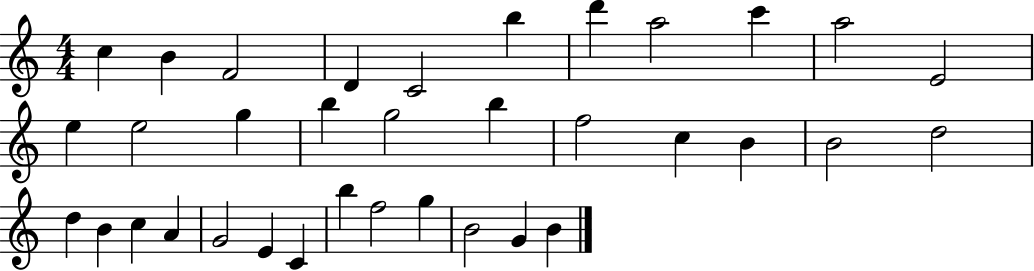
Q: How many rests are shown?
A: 0